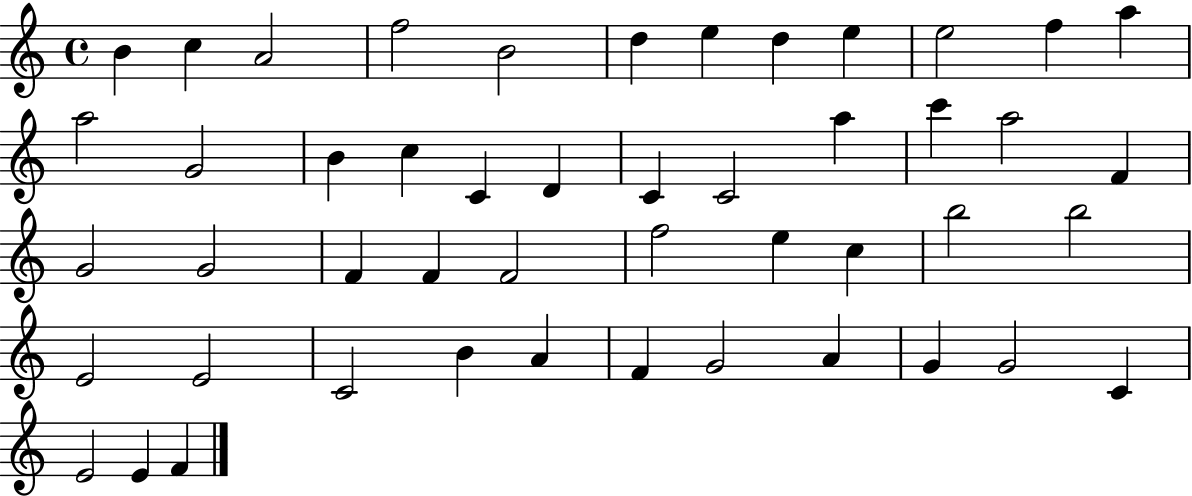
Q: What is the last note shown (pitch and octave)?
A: F4